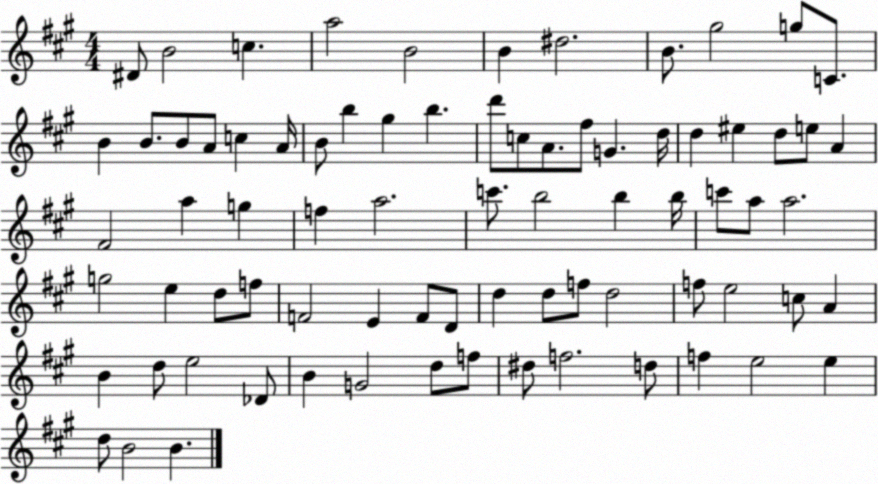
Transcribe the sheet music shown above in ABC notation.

X:1
T:
M:4/4
L:1/8
K:A
^D B4 =c3 | a4 B4 | B2 ^d6 | B3/2 g4 =g =C3/2 |
B2 B3/2 B A =c2 A/2 | B b2 g2 b3 | d' =c A3/2 f =G3 d/2 | d2 ^e2 d =e A2 |
F4 a2 =g2 | =f2 a6 | =c'3/2 b4 b2 b/2 | =c' a a6 |
=g4 e2 d =f | =F4 E2 =F D | d2 d =f d4 | =f e4 =c A2 |
B2 d e4 _D | B2 =G4 d =f | ^d =f6 =d | =f2 e4 e2 |
d B4 B3 |]